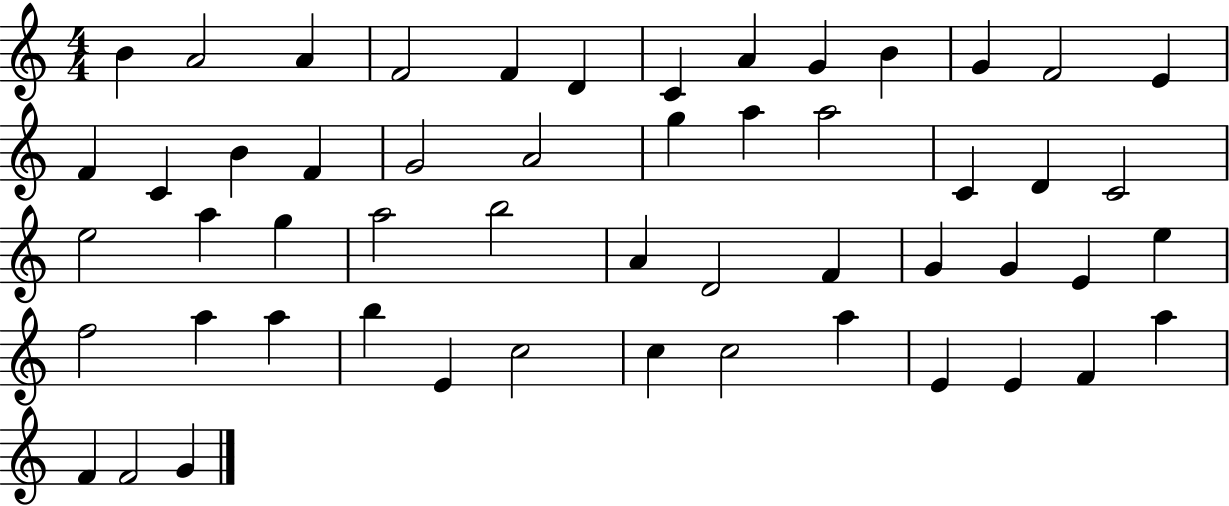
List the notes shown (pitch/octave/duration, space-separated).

B4/q A4/h A4/q F4/h F4/q D4/q C4/q A4/q G4/q B4/q G4/q F4/h E4/q F4/q C4/q B4/q F4/q G4/h A4/h G5/q A5/q A5/h C4/q D4/q C4/h E5/h A5/q G5/q A5/h B5/h A4/q D4/h F4/q G4/q G4/q E4/q E5/q F5/h A5/q A5/q B5/q E4/q C5/h C5/q C5/h A5/q E4/q E4/q F4/q A5/q F4/q F4/h G4/q